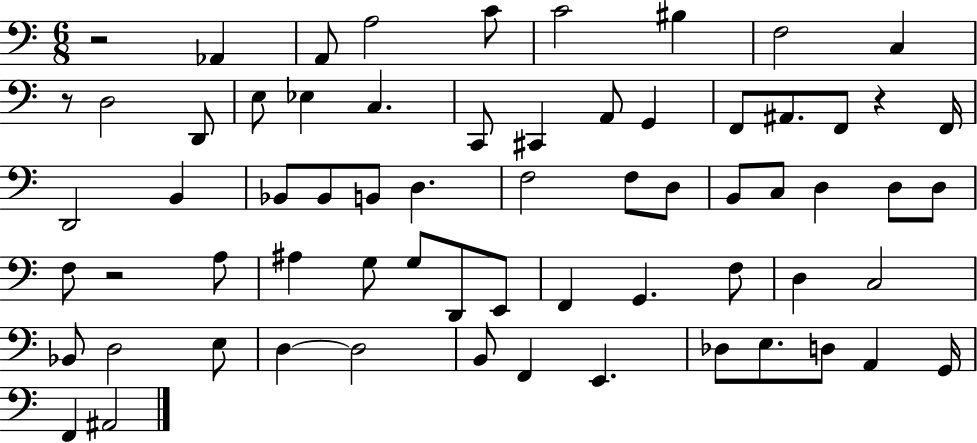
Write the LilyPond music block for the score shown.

{
  \clef bass
  \numericTimeSignature
  \time 6/8
  \key c \major
  r2 aes,4 | a,8 a2 c'8 | c'2 bis4 | f2 c4 | \break r8 d2 d,8 | e8 ees4 c4. | c,8 cis,4 a,8 g,4 | f,8 ais,8. f,8 r4 f,16 | \break d,2 b,4 | bes,8 bes,8 b,8 d4. | f2 f8 d8 | b,8 c8 d4 d8 d8 | \break f8 r2 a8 | ais4 g8 g8 d,8 e,8 | f,4 g,4. f8 | d4 c2 | \break bes,8 d2 e8 | d4~ d2 | b,8 f,4 e,4. | des8 e8. d8 a,4 g,16 | \break f,4 ais,2 | \bar "|."
}